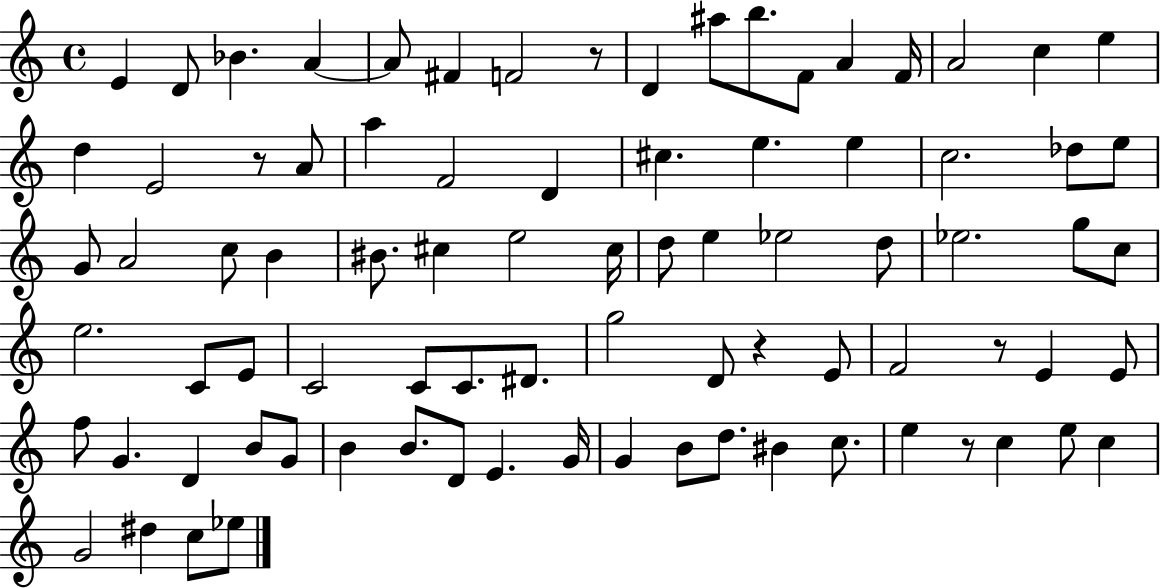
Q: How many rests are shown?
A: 5